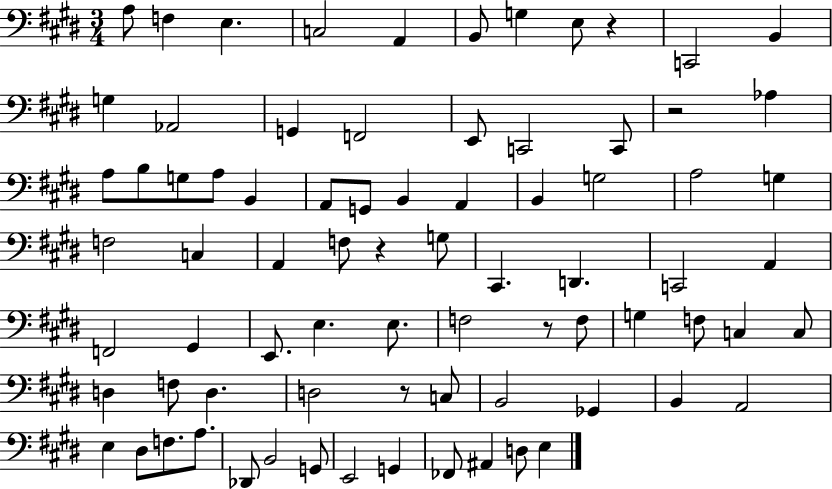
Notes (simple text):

A3/e F3/q E3/q. C3/h A2/q B2/e G3/q E3/e R/q C2/h B2/q G3/q Ab2/h G2/q F2/h E2/e C2/h C2/e R/h Ab3/q A3/e B3/e G3/e A3/e B2/q A2/e G2/e B2/q A2/q B2/q G3/h A3/h G3/q F3/h C3/q A2/q F3/e R/q G3/e C#2/q. D2/q. C2/h A2/q F2/h G#2/q E2/e. E3/q. E3/e. F3/h R/e F3/e G3/q F3/e C3/q C3/e D3/q F3/e D3/q. D3/h R/e C3/e B2/h Gb2/q B2/q A2/h E3/q D#3/e F3/e. A3/e. Db2/e B2/h G2/e E2/h G2/q Fb2/e A#2/q D3/e E3/q